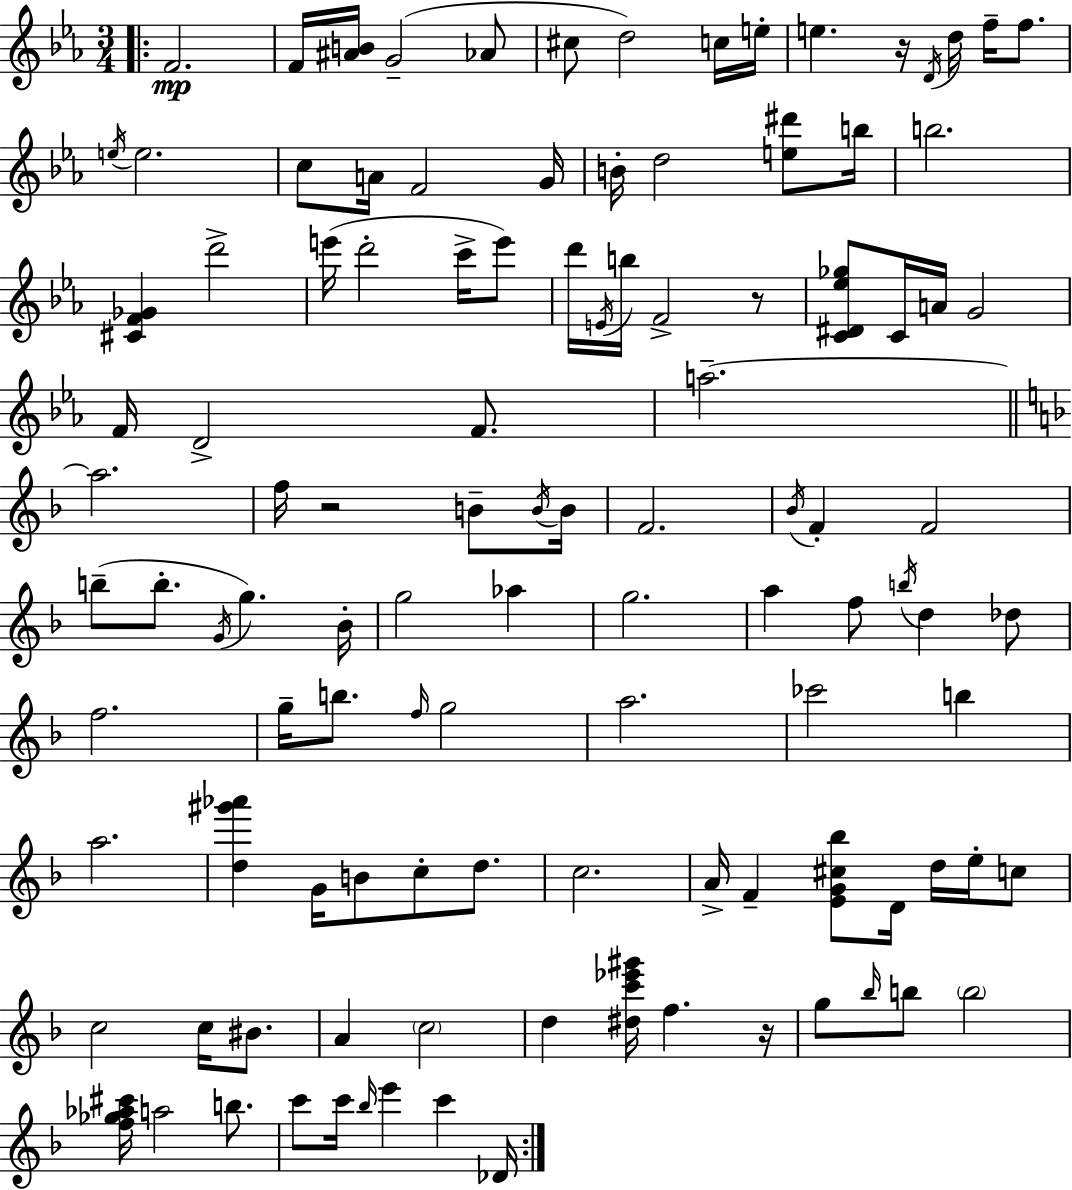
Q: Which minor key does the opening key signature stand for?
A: C minor